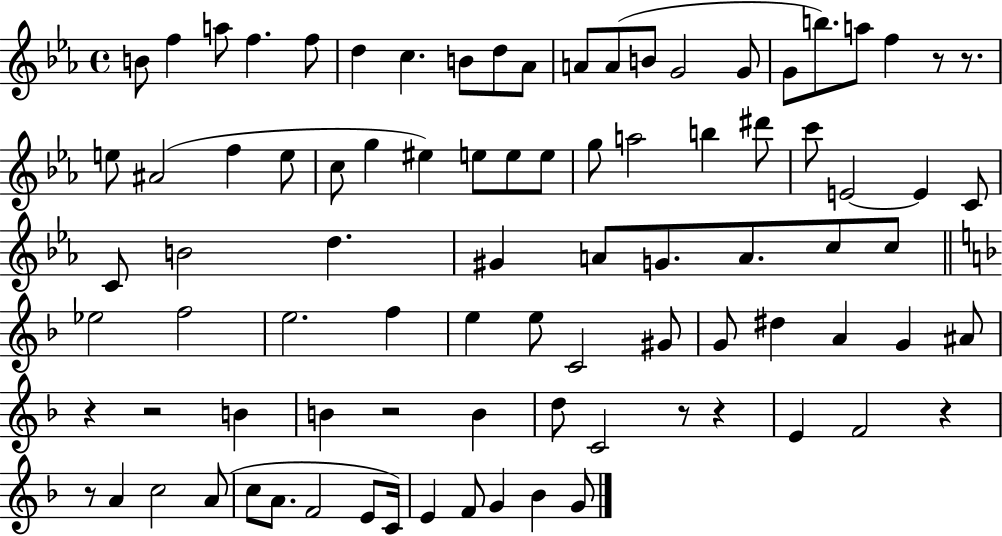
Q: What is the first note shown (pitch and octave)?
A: B4